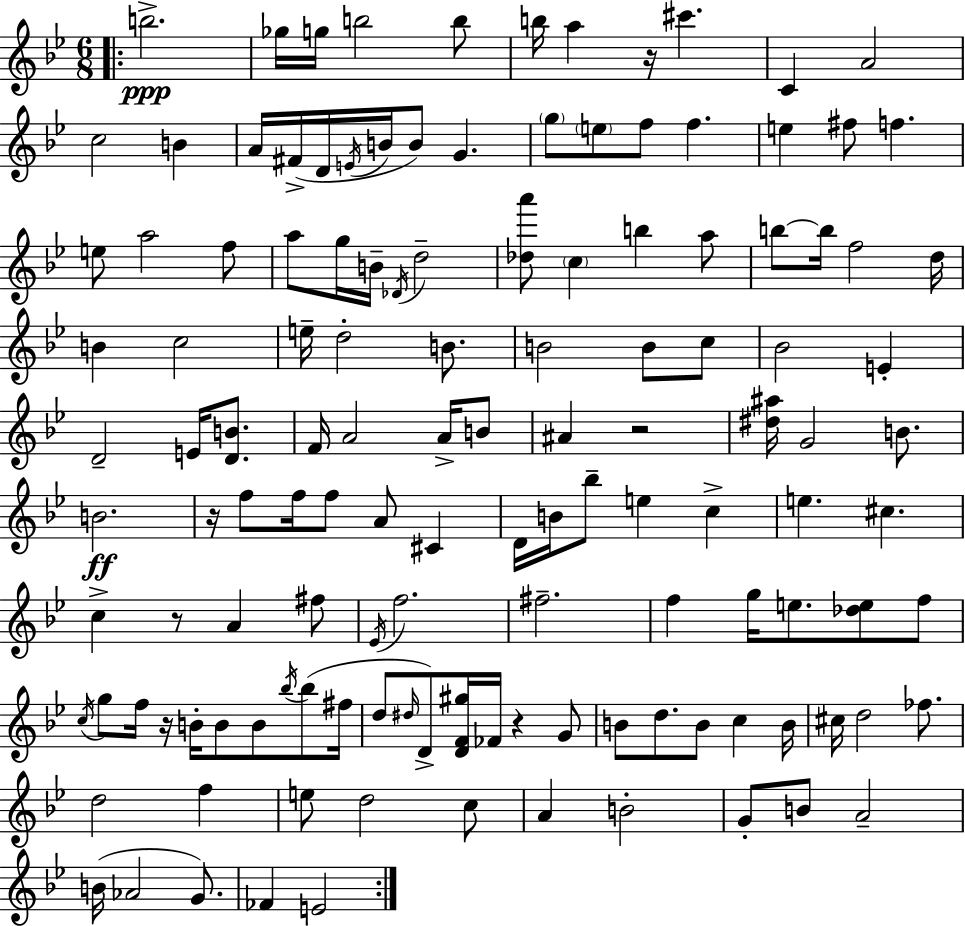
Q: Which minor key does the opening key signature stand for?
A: G minor